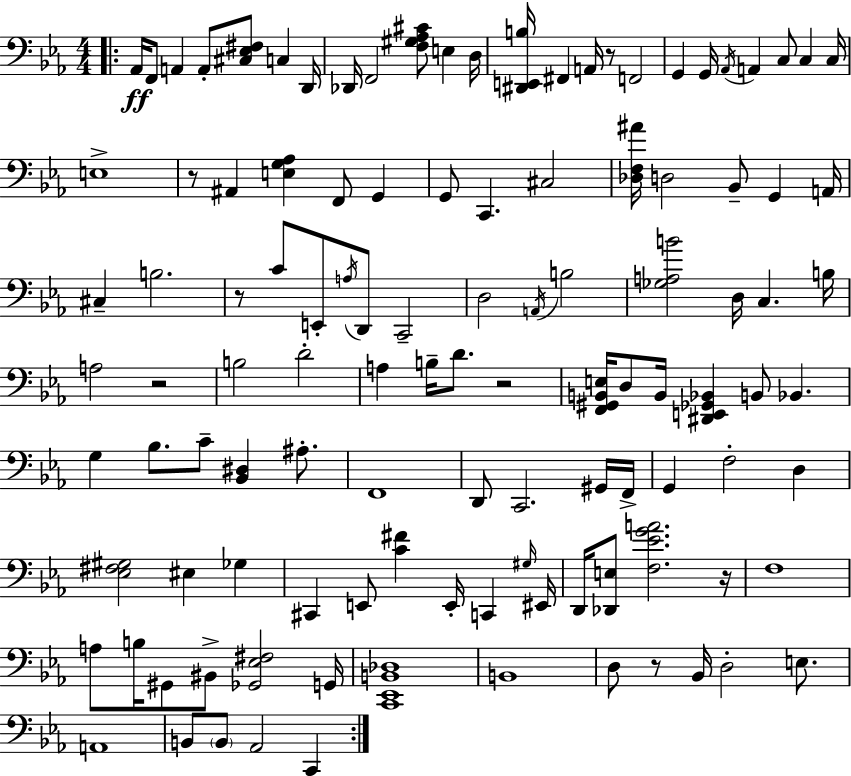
{
  \clef bass
  \numericTimeSignature
  \time 4/4
  \key ees \major
  \repeat volta 2 { \bar ".|:" aes,16\ff f,8 a,4 a,8-. <cis ees fis>8 c4 d,16 | des,16 f,2 <f gis aes cis'>8 e4 d16 | <dis, e, b>16 fis,4 a,16 r8 f,2 | g,4 g,16 \acciaccatura { aes,16 } a,4 c8 c4 c16 | \break e1-> | r8 ais,4 <e g aes>4 f,8 g,4 | g,8 c,4. cis2 | <des f ais'>16 d2 bes,8-- g,4 a,16 | \break cis4-- b2. | r8 c'8 e,8-. \acciaccatura { a16 } d,8 c,2-- | d2 \acciaccatura { a,16 } b2 | <ges a b'>2 d16 c4. b16 | \break a2 r2 | b2 d'2-. | a4 b16-- d'8. r2 | <f, gis, b, e>16 d8 b,16 <dis, e, ges, bes,>4 b,8 bes,4. | \break g4 bes8. c'8-- <bes, dis>4 ais8.-. | f,1 | d,8 c,2. gis,16 f,16-> | g,4 f2-. d4 | \break <ees fis gis>2 eis4 ges4 | cis,4 e,8 <c' fis'>4 e,16-. c,4 \grace { gis16 } eis,16 | d,16 <des, e>8 <f ees' g' a'>2. r16 | f1 | \break a8 b16 gis,8 bis,8-> <ges, ees fis>2 g,16 | <c, ees, b, des>1 | b,1 | d8 r8 bes,16 d2-. e8. | \break a,1 | b,8 \parenthesize b,8 aes,2 c,4 | }
}